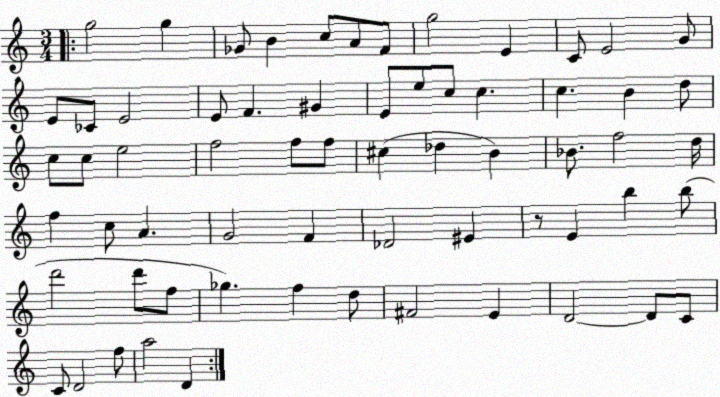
X:1
T:
M:3/4
L:1/8
K:C
|: g4 g2 | _G B2 c A F | g4 E2 | C E4 G |
E _C E4 | E F3 ^G2 | E e c c3 | c3 B2 d |
c c e4 | f4 f f | (^c2 _d2 B2) | _B3/2 f4 d/2 |
f2 c A3 | G4 F2 | _D4 ^E2 | z E2 b2 (b |
d'4 d' f | _g3) f2 d | ^F4 E2 | D4- D C |
C D4 f | a4 D2 :|